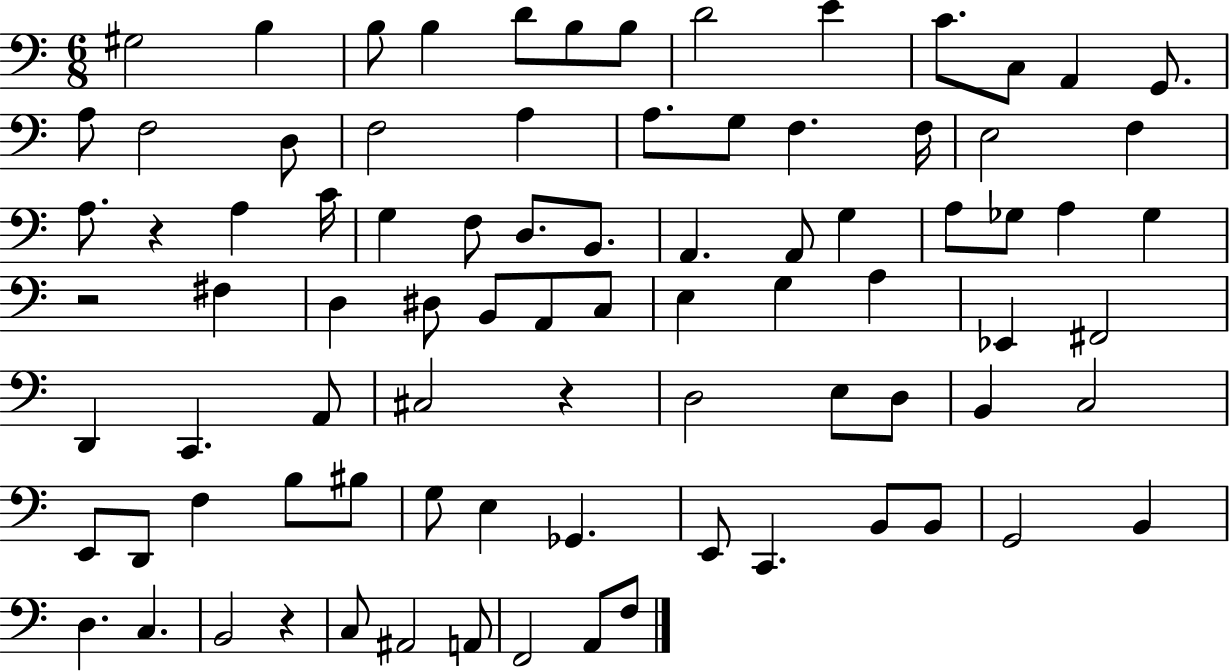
G#3/h B3/q B3/e B3/q D4/e B3/e B3/e D4/h E4/q C4/e. C3/e A2/q G2/e. A3/e F3/h D3/e F3/h A3/q A3/e. G3/e F3/q. F3/s E3/h F3/q A3/e. R/q A3/q C4/s G3/q F3/e D3/e. B2/e. A2/q. A2/e G3/q A3/e Gb3/e A3/q Gb3/q R/h F#3/q D3/q D#3/e B2/e A2/e C3/e E3/q G3/q A3/q Eb2/q F#2/h D2/q C2/q. A2/e C#3/h R/q D3/h E3/e D3/e B2/q C3/h E2/e D2/e F3/q B3/e B#3/e G3/e E3/q Gb2/q. E2/e C2/q. B2/e B2/e G2/h B2/q D3/q. C3/q. B2/h R/q C3/e A#2/h A2/e F2/h A2/e F3/e